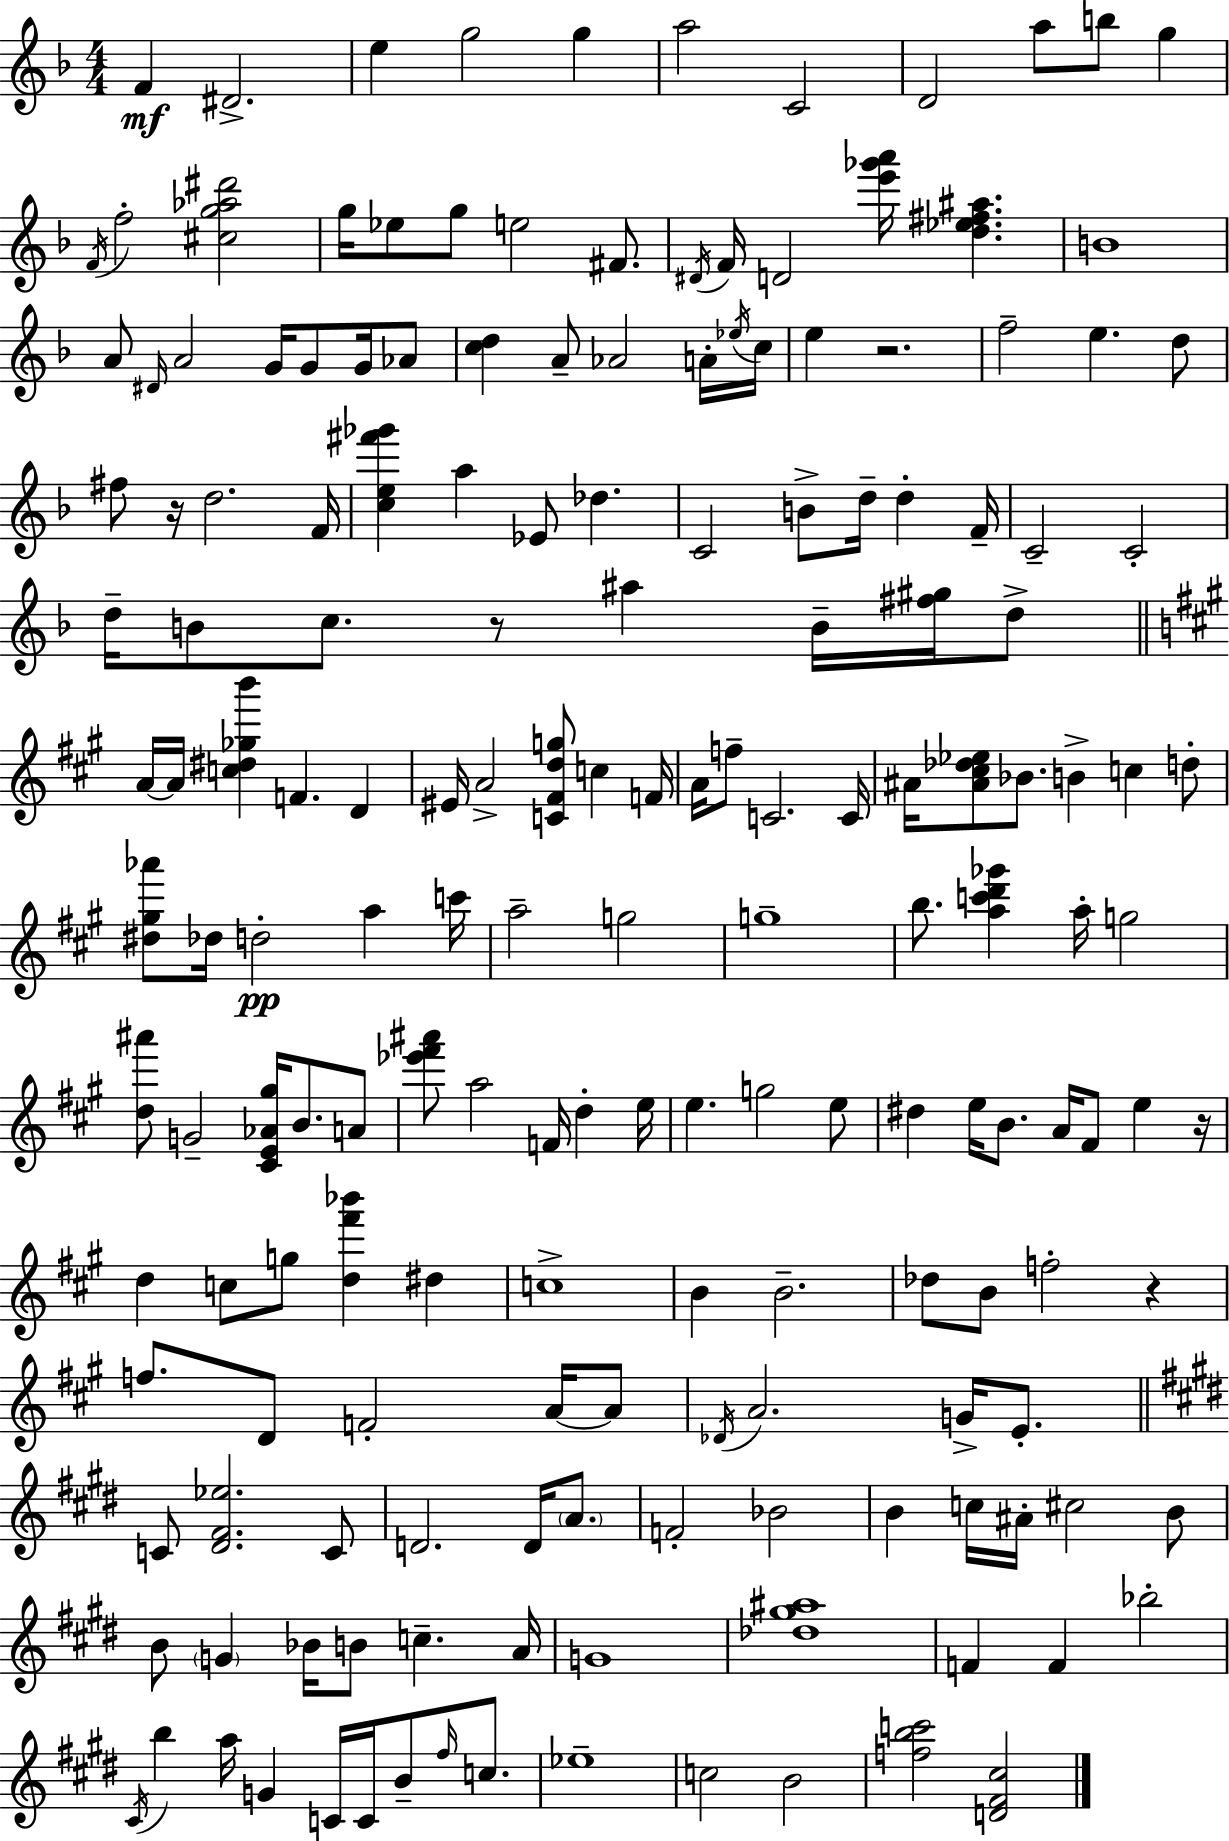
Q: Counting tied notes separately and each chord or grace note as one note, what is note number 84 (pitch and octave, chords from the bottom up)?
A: [D#5,G#5,Ab6]